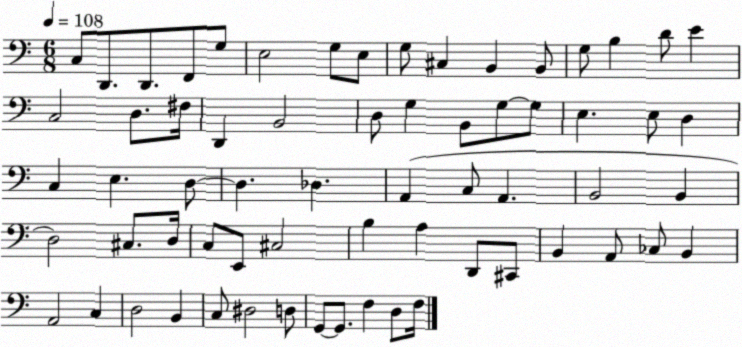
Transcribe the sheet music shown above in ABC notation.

X:1
T:
M:6/8
L:1/8
Q:1/4=108
K:C clef=bass
C, D,,3/2 D,,3/2 F,, G, | E,4 G, E, | G, ^C,2 B,,2 B,, | G, B,2 D E2 |
C,4 D,3/2 ^F,/2 | D,,2 B,,4 | D, G,2 B,, G,- G, | E,3 E, D,2 |
C,2 E,3 D,- | D,3 _D,3 | (A,,2 C, A,,3 | B,,4 B,,2 |
D,4) ^C,3/2 D,/2 | C, E,, ^C,4 | B,2 A,2 D,, ^C,, | B,,2 A,, _C, B,,2 |
A,,4 C,2 | D,4 B,,2 | C, ^D,4 =D, | G,,- G,,3/2 F,2 D, F,/2 |]